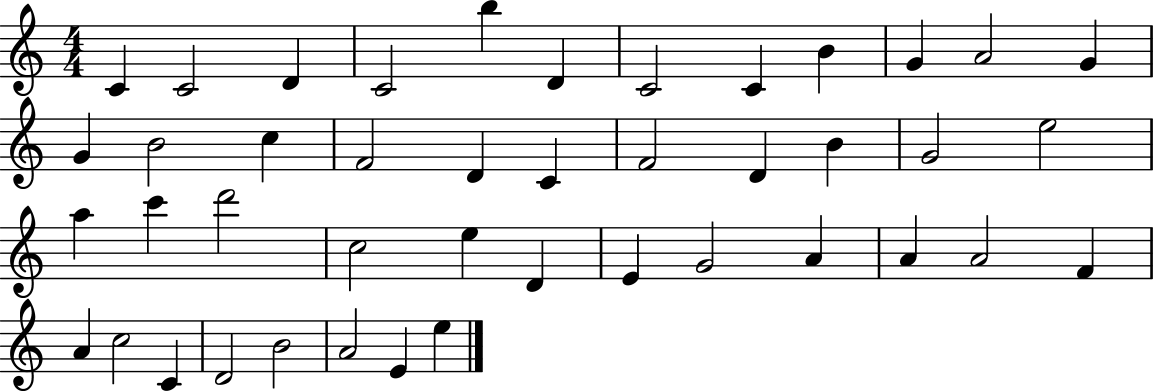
{
  \clef treble
  \numericTimeSignature
  \time 4/4
  \key c \major
  c'4 c'2 d'4 | c'2 b''4 d'4 | c'2 c'4 b'4 | g'4 a'2 g'4 | \break g'4 b'2 c''4 | f'2 d'4 c'4 | f'2 d'4 b'4 | g'2 e''2 | \break a''4 c'''4 d'''2 | c''2 e''4 d'4 | e'4 g'2 a'4 | a'4 a'2 f'4 | \break a'4 c''2 c'4 | d'2 b'2 | a'2 e'4 e''4 | \bar "|."
}